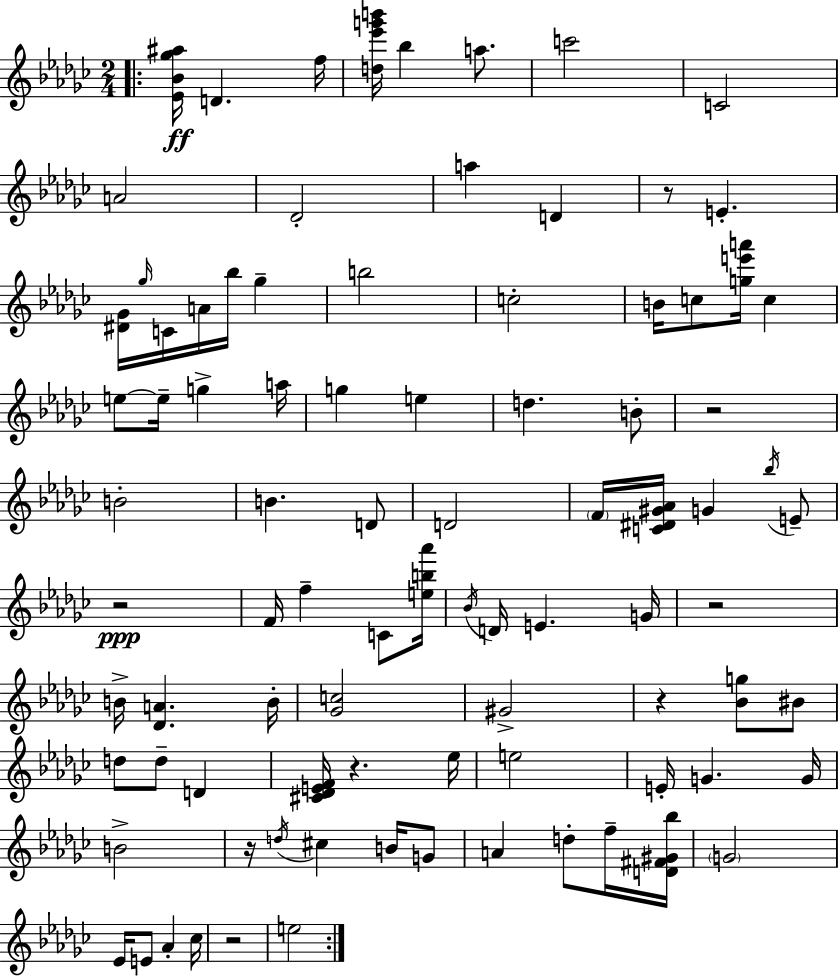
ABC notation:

X:1
T:
M:2/4
L:1/8
K:Ebm
|: !ff![EBg^a]/2 =D3 f/2 | [=de'=g'=b']/2 _b2 =a3/2 | =c'4 | =C4 |
=A4 | .D4 | =a2 =D2 | z .=E3 |
[^DG]/2 {g/2} =C/2 =A/2 b/2 !tenuto!g2 | =b4 | .=c4 | =B/2 =c [=g=e'=a']/2 =c2 |
=e- !tenuto!=e/2 !accent!=g2 =a/2 | =g2 =e2 | =d3 .=B | z4 |
.=B4 | =B3 =D | =D4 | F/2 [=C^D^GA]/2 =G2 {/b/2} !tenuto!=E |
!ppp!z4 | F/2 !tenuto!f2 =C [=e=ba']/2 | {/B/2} =D/2 =E3 =G/2 | z4 |
!accent!=B/2 [D=A]3 .=B/2 | [G=c]4 | !accent!^G4 | z2 [B=g] ^B |
=d !tenuto!=d =D2 | [^CD=EF]/2 z3 _e/2 | =e4 | .=E/2 =G3 =G/2 |
!accent!=B4 | z/2 {/=d/2} ^c2 =B/2 =G | =A2 .=d !tenuto!f/2 [=D^F^Gb]/2 | =G4 |
E/2 =E .A2 c/2 | z4 | =e4 :|